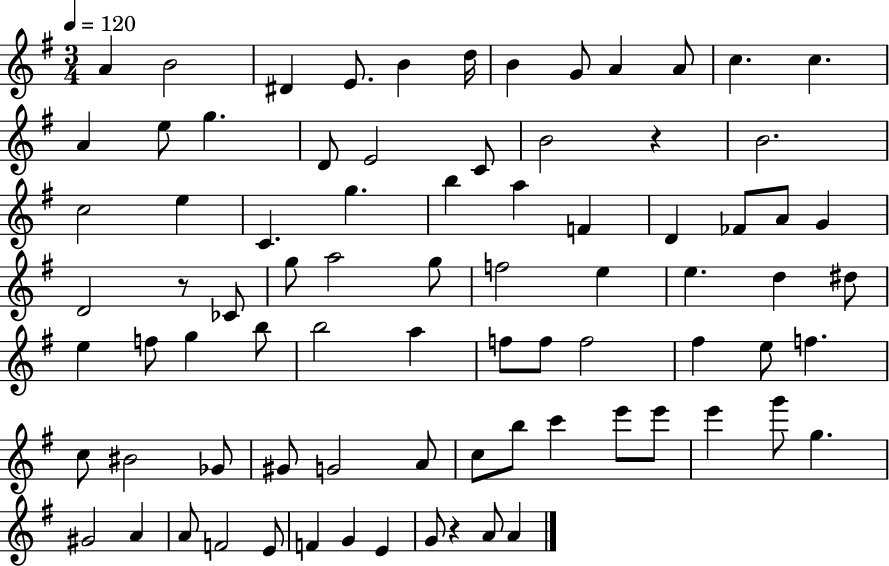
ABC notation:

X:1
T:
M:3/4
L:1/8
Q:1/4=120
K:G
A2 B4 | ^D2 E3/2 B2 =d/2 | B2 G A2 A | c3 c3 |
A2 e g3 | D E4 C | B4 z2 | B6 |
c4 e2 | C3 g3 | b2 a2 =F2 | D2 _F A G2 |
D4 z _C | g a4 g | =f4 e2 | e3 d2 ^d |
e2 =f g2 b | b4 a2 | =f =f =f4 | f2 e =f3 |
c ^B4 _G | ^G =G4 A | c b c'2 e' e' | e'2 g' g3 |
^G4 A2 | A =F4 E | =F2 G2 E2 | G z2 A A2 |]